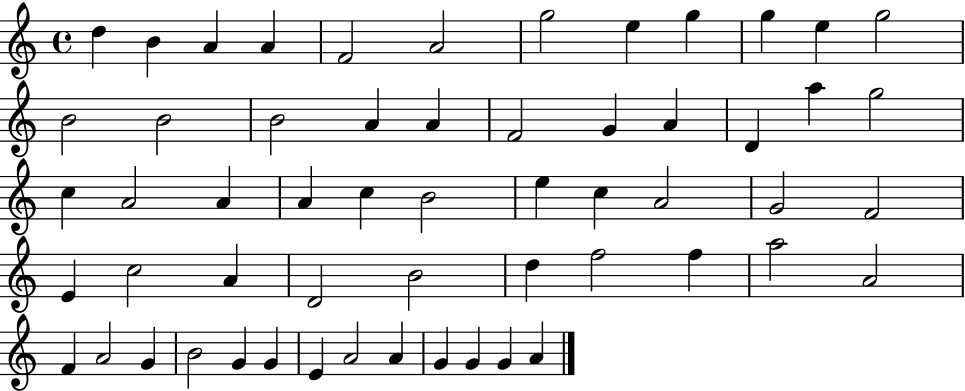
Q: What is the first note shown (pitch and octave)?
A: D5